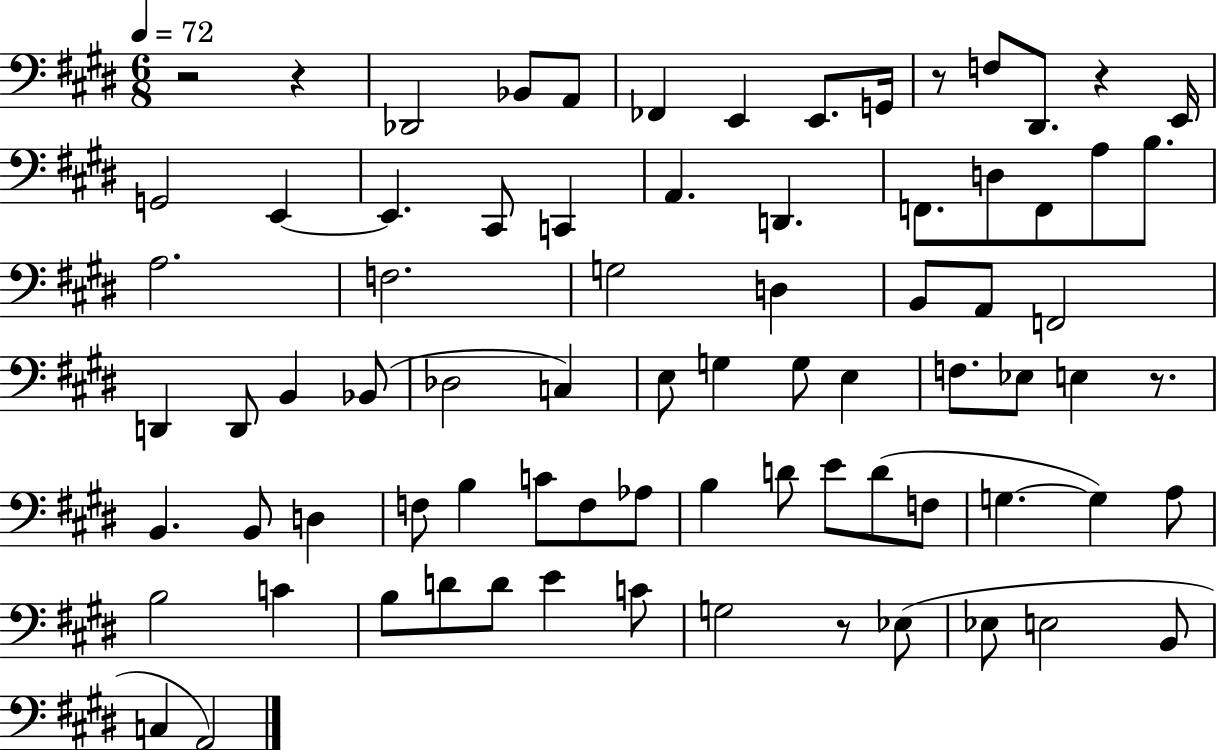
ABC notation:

X:1
T:
M:6/8
L:1/8
Q:1/4=72
K:E clef=bass
z4 z2 | _D,,4 _B,, A,, | _F,,2 E,,2 E,,3/2 =G,,/2 | z =F, D,,3/2 z2 E,,/2 |
=G,,4 E,,2- | E,,3 C,, =C,,2 | A,,3 =D,,3 | =F,,3/2 =D, =F,, A, B,3/2 |
A,6 | =F,6 | =G,4 =D,2 | B,, A,, =F,,4 |
=D,,2 =D,, B,,2 (_B,, | _D,4 =C,2) | E, =G,2 =G, E,2 | =F,3/2 _E, =E,2 z3/2 |
B,,3 B,, =D,2 | =F, B,2 =C =F, _A, | B,2 =D E (=D =F, | =G,3- =G,2) A, |
B,4 =C2 | B, =D =D E2 =C | =G,4 z (_E, | _E, =E,4 B,, |
=C,2 A,,4) |]